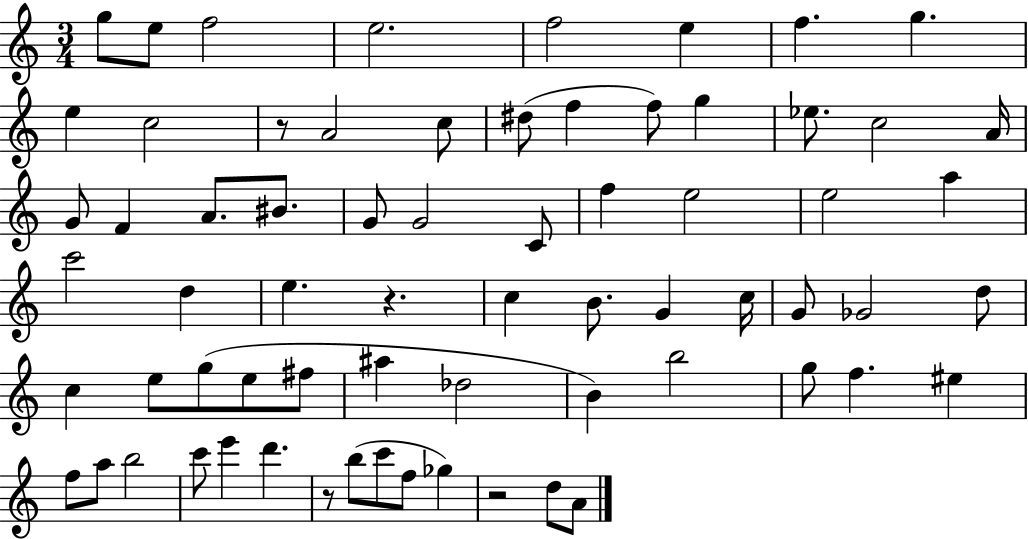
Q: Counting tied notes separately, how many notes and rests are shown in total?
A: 68